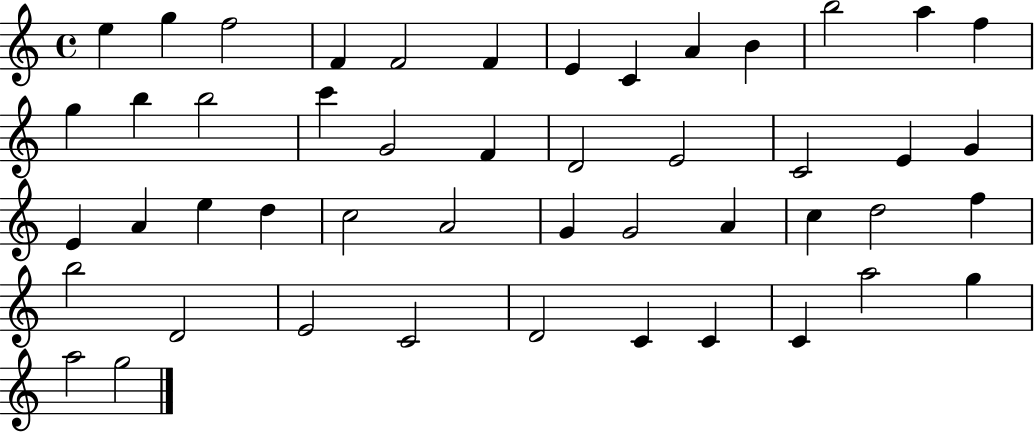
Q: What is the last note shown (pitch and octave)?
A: G5